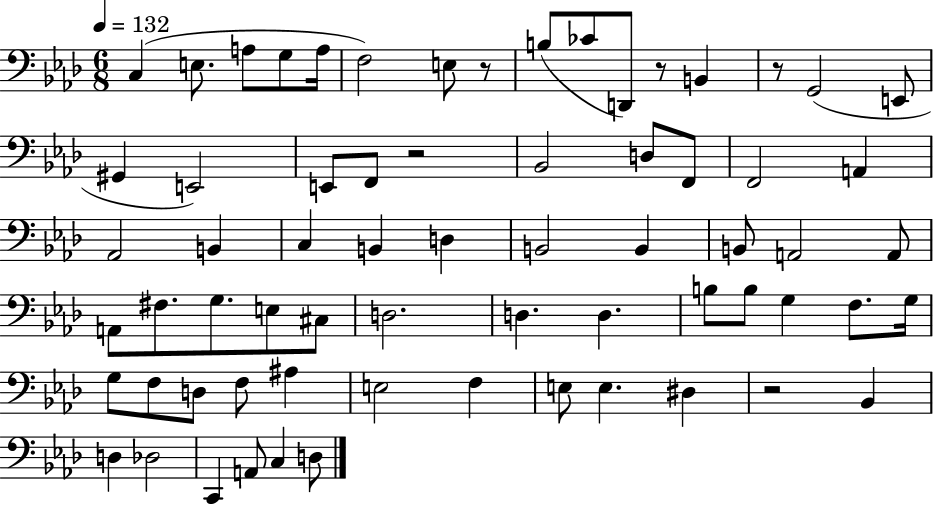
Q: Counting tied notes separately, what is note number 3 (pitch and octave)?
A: A3